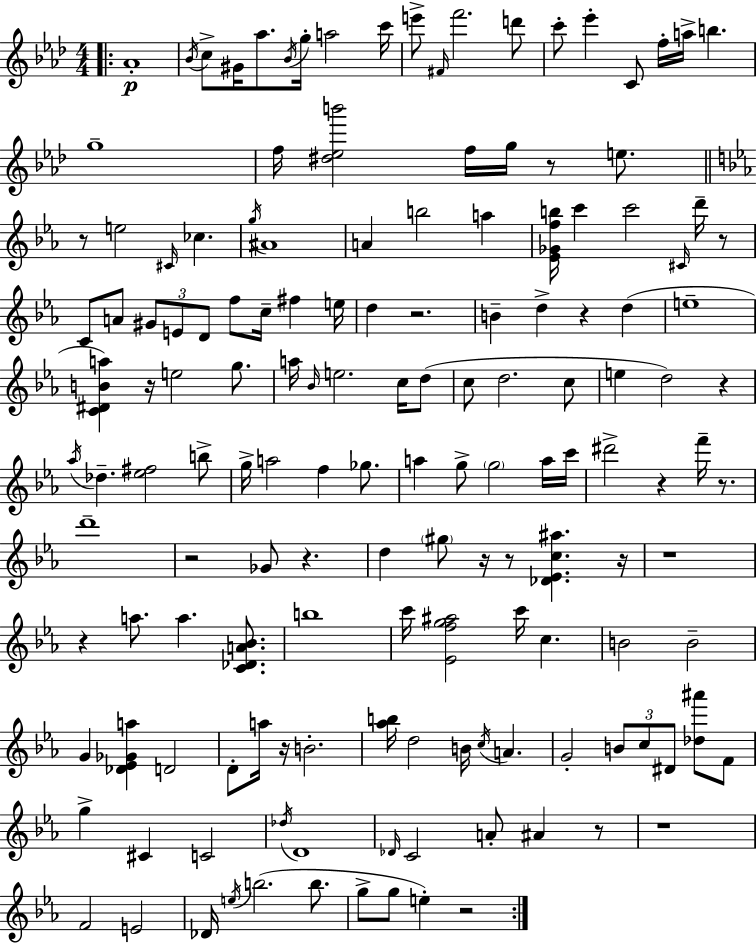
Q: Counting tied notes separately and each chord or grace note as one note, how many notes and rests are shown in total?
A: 150